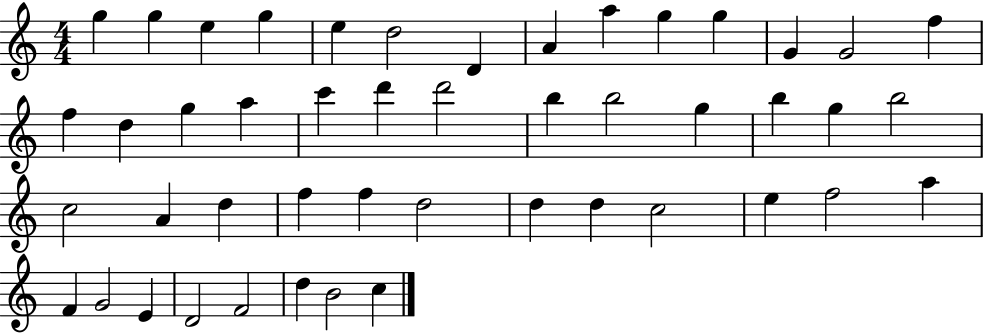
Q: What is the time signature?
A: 4/4